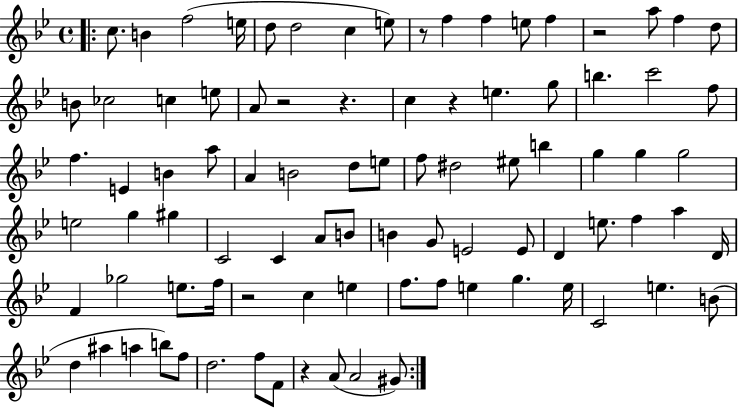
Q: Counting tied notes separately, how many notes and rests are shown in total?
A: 89